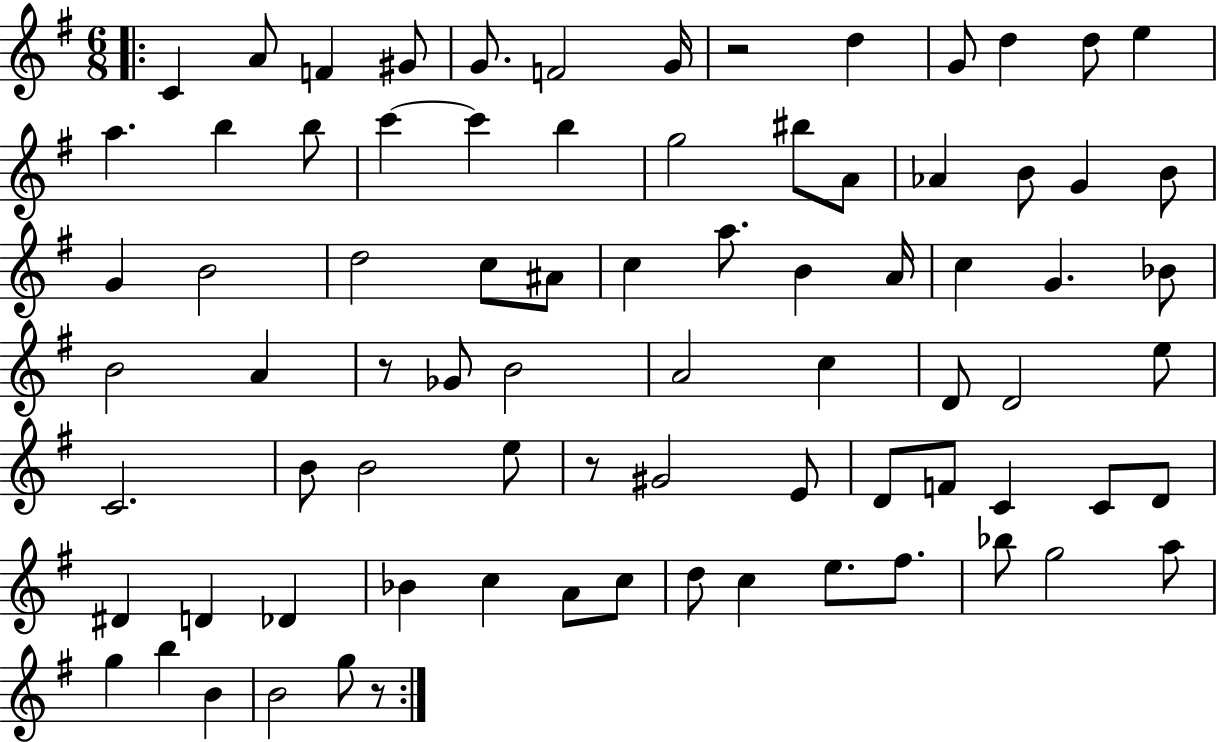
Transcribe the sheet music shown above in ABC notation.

X:1
T:
M:6/8
L:1/8
K:G
|: C2 A =F2 ^G | G3/2 =F4 G/2 | z4 d2 | G d2 d e2 |
a3 b2 b | c'2- c'2 b2 | g4 ^b A | _A2 B G2 B |
G2 B4 | d4 c ^A | c2 a3/2 B2 A/2 | c2 G3 _B |
B4 A2 | z _G B4 | A4 c2 | D D4 e |
C6 | B B4 e | z ^G4 E | D =F C2 C D |
^D2 =D2 _D2 | _B2 c2 A c | d c2 e3/2 f3/2 | _b g4 a |
g2 b2 B2 | B4 g z :|